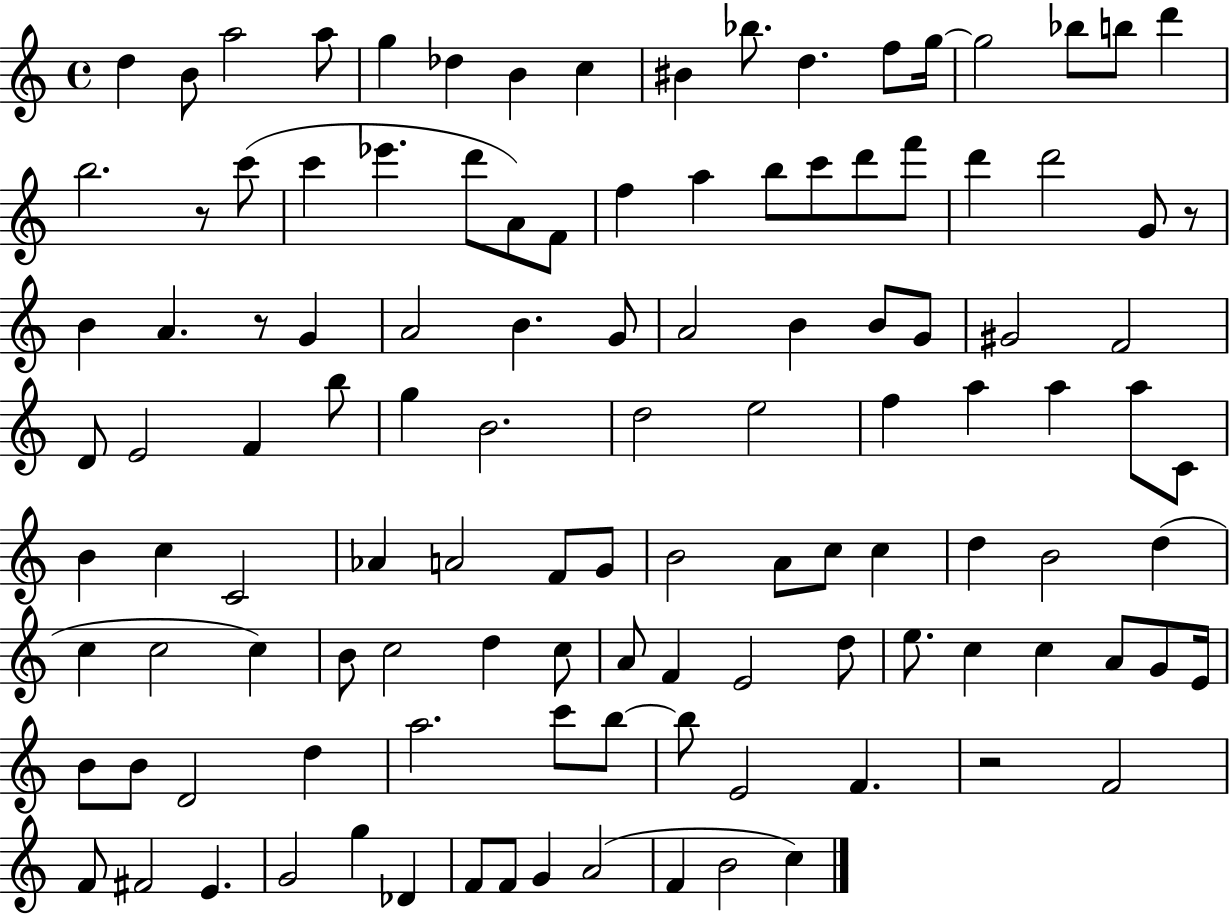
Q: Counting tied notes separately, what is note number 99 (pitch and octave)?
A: F4